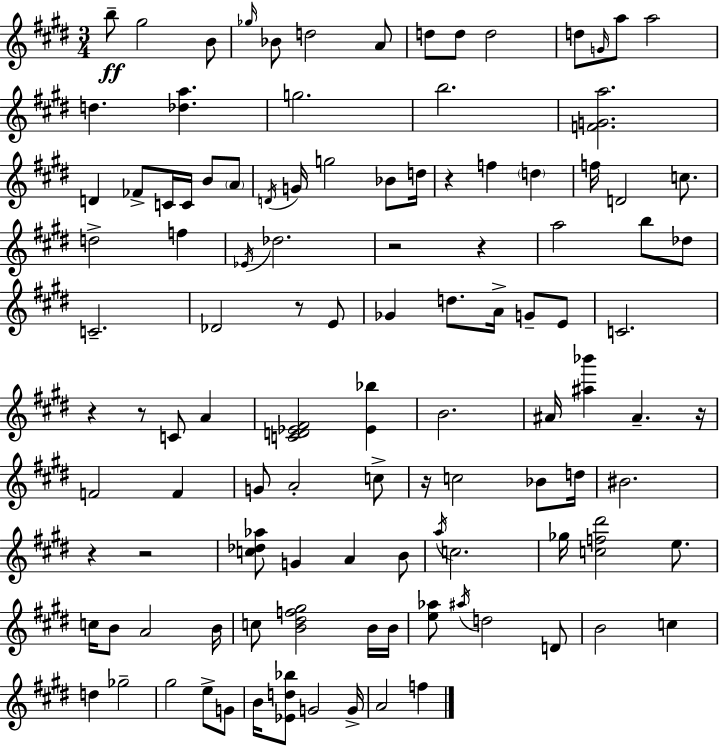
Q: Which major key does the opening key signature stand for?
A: E major